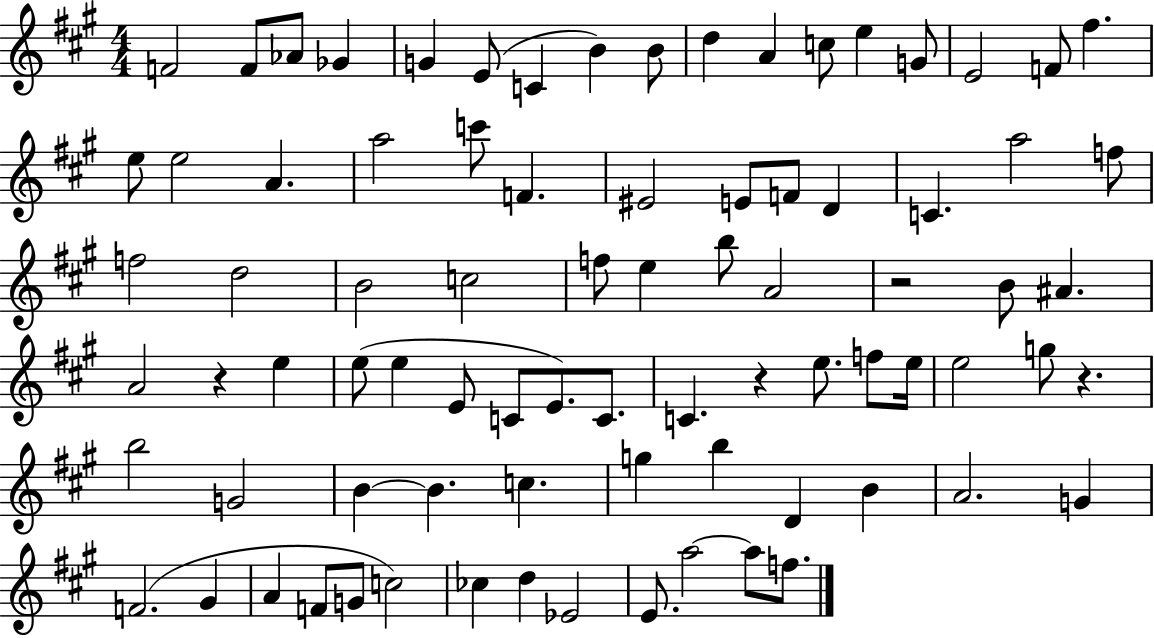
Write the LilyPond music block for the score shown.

{
  \clef treble
  \numericTimeSignature
  \time 4/4
  \key a \major
  f'2 f'8 aes'8 ges'4 | g'4 e'8( c'4 b'4) b'8 | d''4 a'4 c''8 e''4 g'8 | e'2 f'8 fis''4. | \break e''8 e''2 a'4. | a''2 c'''8 f'4. | eis'2 e'8 f'8 d'4 | c'4. a''2 f''8 | \break f''2 d''2 | b'2 c''2 | f''8 e''4 b''8 a'2 | r2 b'8 ais'4. | \break a'2 r4 e''4 | e''8( e''4 e'8 c'8 e'8.) c'8. | c'4. r4 e''8. f''8 e''16 | e''2 g''8 r4. | \break b''2 g'2 | b'4~ b'4. c''4. | g''4 b''4 d'4 b'4 | a'2. g'4 | \break f'2.( gis'4 | a'4 f'8 g'8 c''2) | ces''4 d''4 ees'2 | e'8. a''2~ a''8 f''8. | \break \bar "|."
}